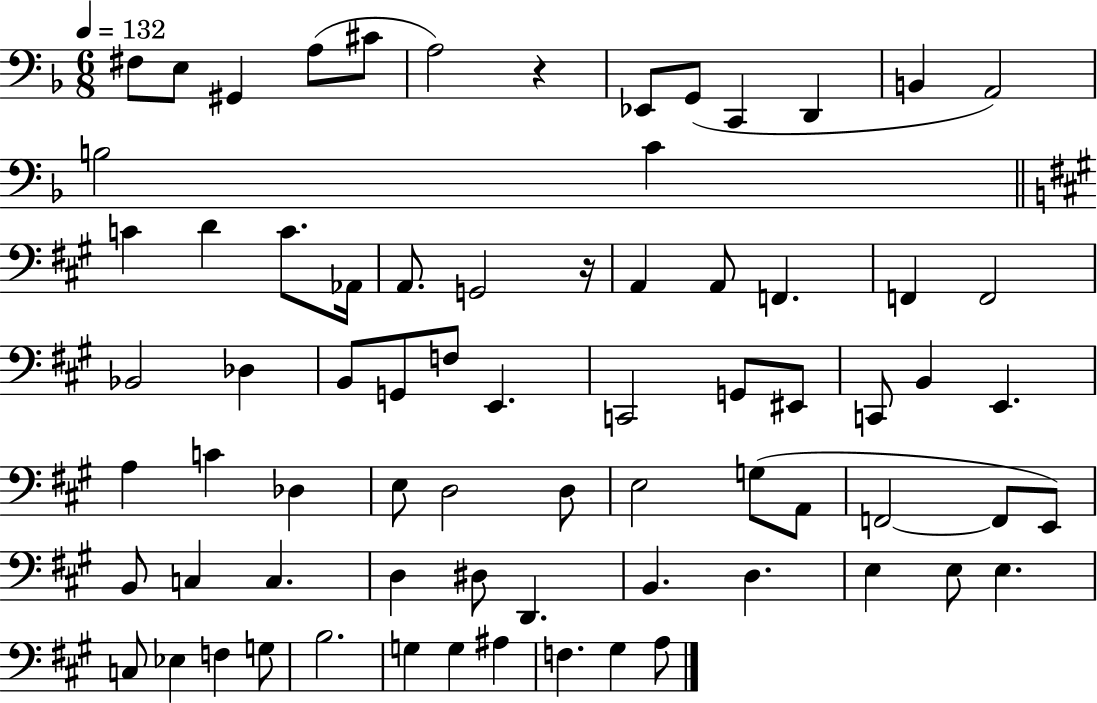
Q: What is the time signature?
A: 6/8